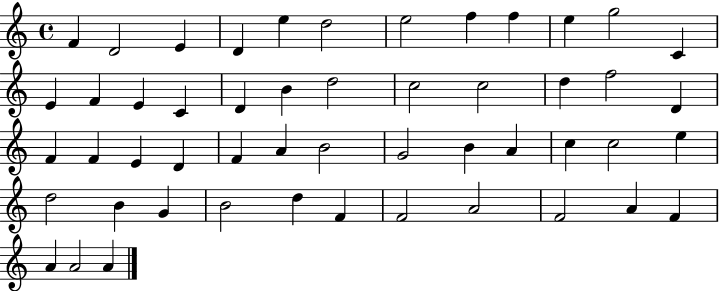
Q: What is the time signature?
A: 4/4